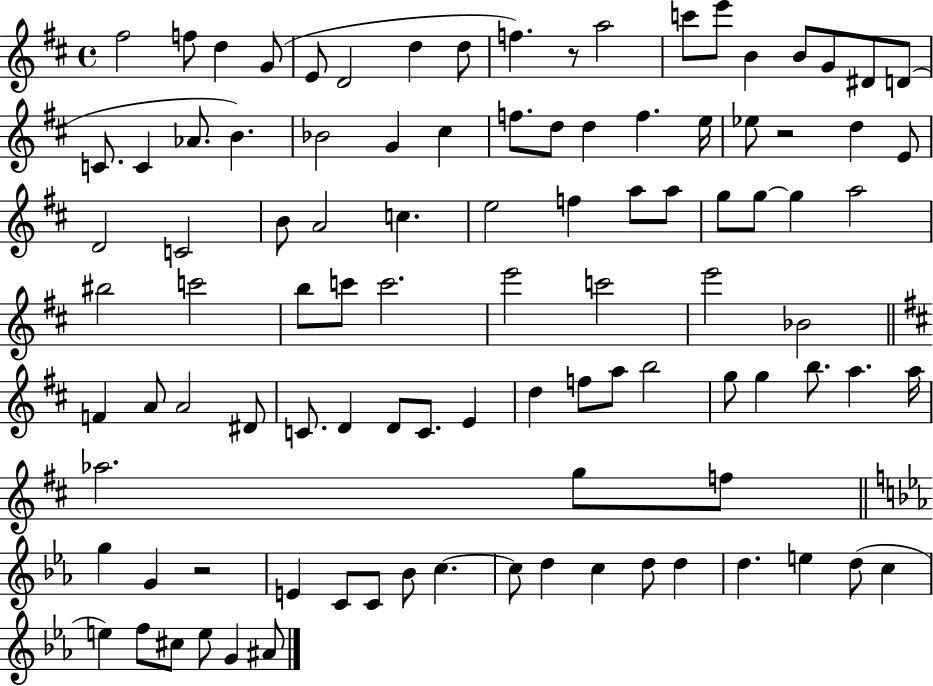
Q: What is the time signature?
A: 4/4